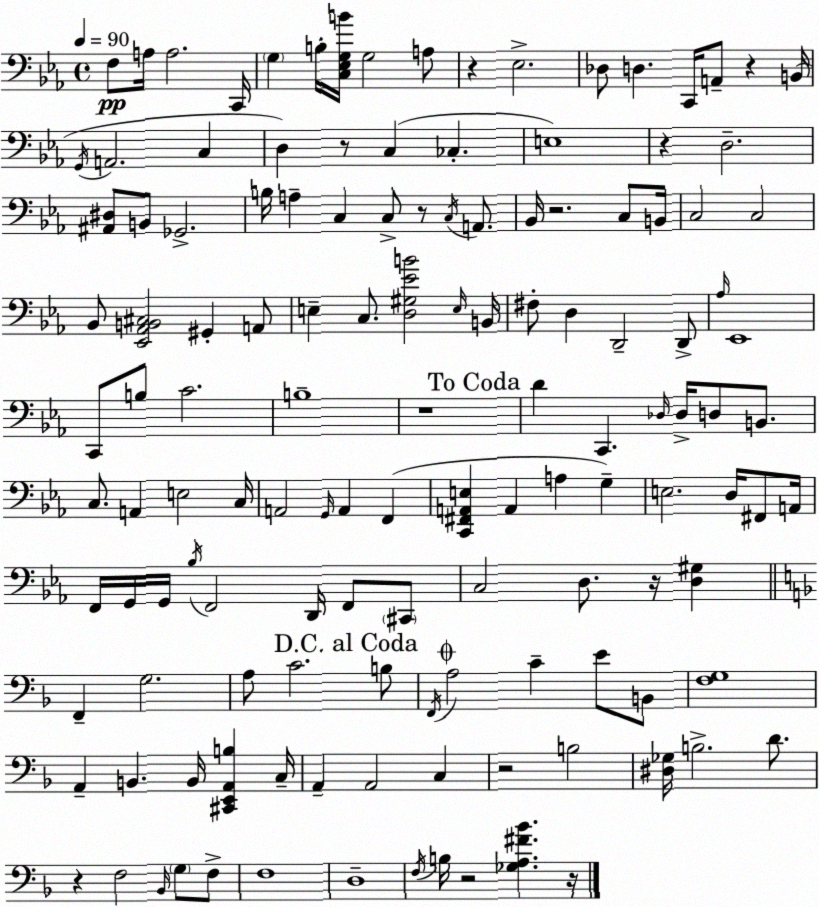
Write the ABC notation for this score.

X:1
T:
M:C
L:1/8
Q:1/4=90
K:Eb clef=bass
!pp!F, =A,/2 =A,6 C,,/2 | G,2 .=B,/2 [C,E,G,=B]/2 G,4 =A, | z2 !accent!E,6 | _D, =D,3 C,,/2 !tenuto!=A,, z2 (=B,,/2 |
{/G,,/2} =A,,6 C,2 | D,2) z (C,2 ._C,3 | =E,8) | z2 !tenuto!D,6 |
[^A,,^D,] =B,, !accent!_G,,6 | =B,/2 !tenuto!=A,2 C,2 !accent!C, z {/C,/2} =A,,3/2 | B,,/2 z6 C, =B,,/2 | C,4 C,4 |
B,, [E,,A,,=B,,^C,]4 .^G,,2 =A,, | !tenuto!=E,2 C,3/2 [D,^G,_E=B]4 {=E,/2} =B,,/2 | .^F, D,2 !tenuto!D,,4 !accent!D,, | {A,/2} E,,8 |
C,, =B, C6 | !tenuto!=B,8 | z8 "^To Coda"| D2 C,,3 {_D,/2} !accent!_D,/2 =D, =B,,3/2 |
C,3/2 =A,,2 =E,4 C,/2 | =A,,4 {G,,/2} =A,,2 (F,,2 | [C,,^F,,=A,,=E,]2 =A,,2 =A,2 !tenuto!G,2) | =E,6 D,/2 ^F,, =A,,/2 |
F,,/2 G,,/2 G,,/2 {/B,/2} F,,4 D,,/2 F,, ^C,, | C,4 D,3/2 z/2 [D,^G,]2 ||
K:F clef=bass
!tenuto!F,,2 G,6 | A, C6 =B, "^D.C. al Coda"| {/F,,/2} !coda!A,4 !tenuto!C2 E =B,, | [F,G,]8 |
!tenuto!A,,2 =B,,3 =B,,/2 [^C,,E,,A,,=B,]2 !tenuto!=C,/2 | !tenuto!A,,2 A,,4 C,2 | z4 =B,4 | [^D,_G,]/2 !accent!=B,6 =D3/2 |
z2 F,4 {B,,/2} G, !accent!F, | F,8 | !tenuto!D,8 | {/F,/2} =B,/2 z4 [_G,A,^F_B]3 z/2 |]